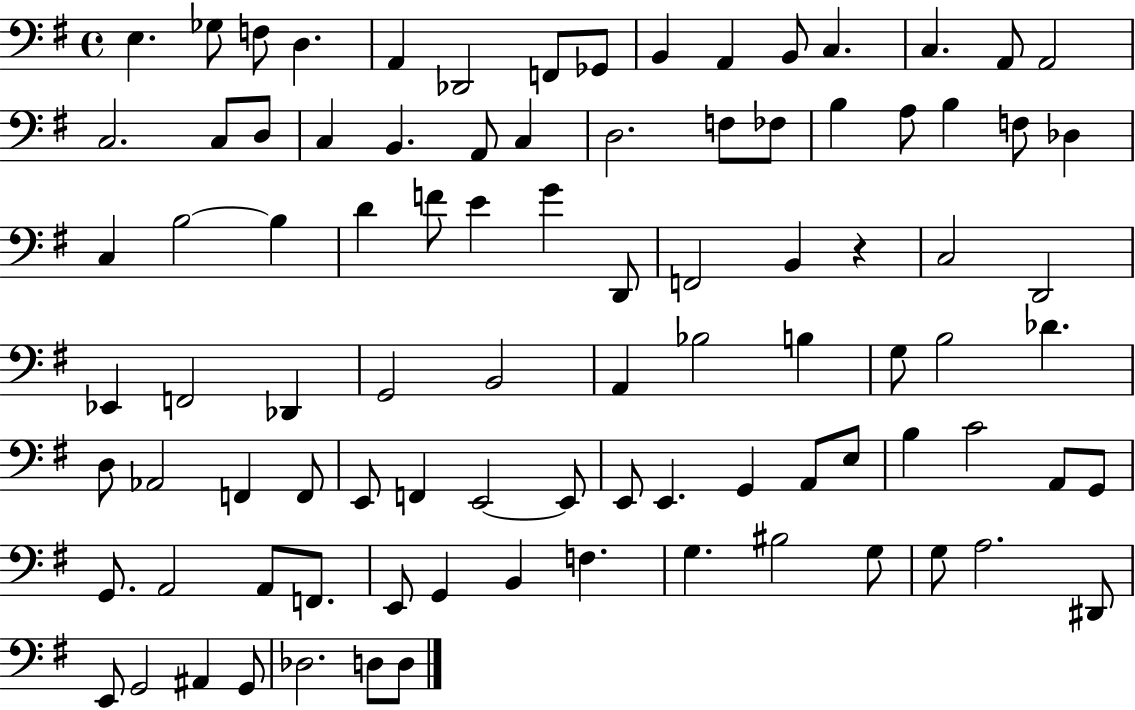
E3/q. Gb3/e F3/e D3/q. A2/q Db2/h F2/e Gb2/e B2/q A2/q B2/e C3/q. C3/q. A2/e A2/h C3/h. C3/e D3/e C3/q B2/q. A2/e C3/q D3/h. F3/e Fb3/e B3/q A3/e B3/q F3/e Db3/q C3/q B3/h B3/q D4/q F4/e E4/q G4/q D2/e F2/h B2/q R/q C3/h D2/h Eb2/q F2/h Db2/q G2/h B2/h A2/q Bb3/h B3/q G3/e B3/h Db4/q. D3/e Ab2/h F2/q F2/e E2/e F2/q E2/h E2/e E2/e E2/q. G2/q A2/e E3/e B3/q C4/h A2/e G2/e G2/e. A2/h A2/e F2/e. E2/e G2/q B2/q F3/q. G3/q. B#3/h G3/e G3/e A3/h. D#2/e E2/e G2/h A#2/q G2/e Db3/h. D3/e D3/e